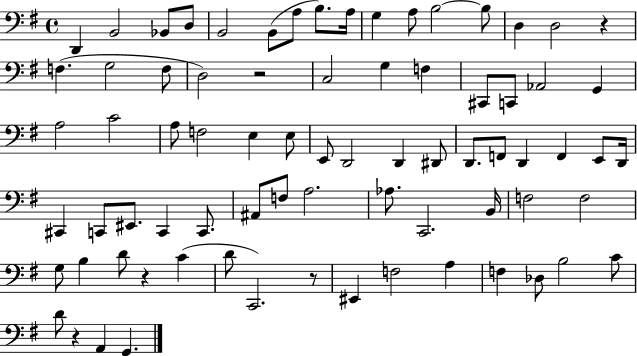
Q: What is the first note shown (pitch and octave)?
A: D2